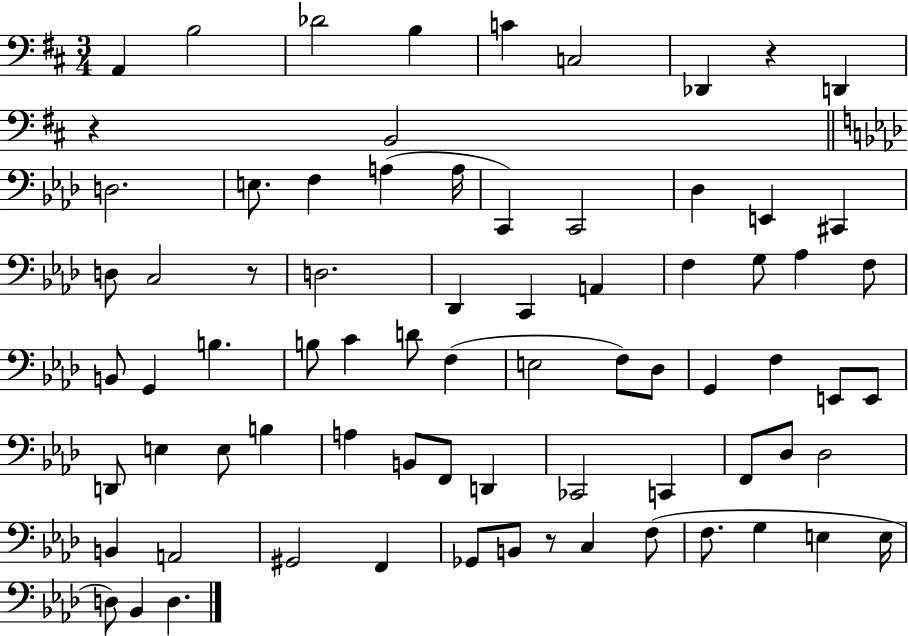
X:1
T:
M:3/4
L:1/8
K:D clef=bass
A,,2 B,4 | _D4 B,2 | =C2 =C,4 | _D,,2 z2 =D,,2 |
z2 B,,4 ||
K:Fm clef=bass
=D,6 | =E,3/2 F,2 (=A,2 =A,/2 | C,,2) C,,4 | D,2 =E,,2 ^C,,2 |
=D, C,4 z | =D,6 | D,,2 C,,2 =A,,2 | F,2 G, A,2 F, |
=B,, G,,2 =B,3 | =B, C2 =D (F,2 | =E,4 F,) D, | G,,2 F,2 =E,, =E,, |
=D,, =E,2 =E, =B,2 | =A,2 =B,, F,, =D,,2 | _C,,4 =C,,2 | F,, D, D,4 |
=B,,2 =A,,4 | ^G,,4 F,,2 | _G,, =B,, z C,2 (F, | F,3/2 G,2 =E,2 =E,/2 |
=D,) B,,2 =D,3 |]